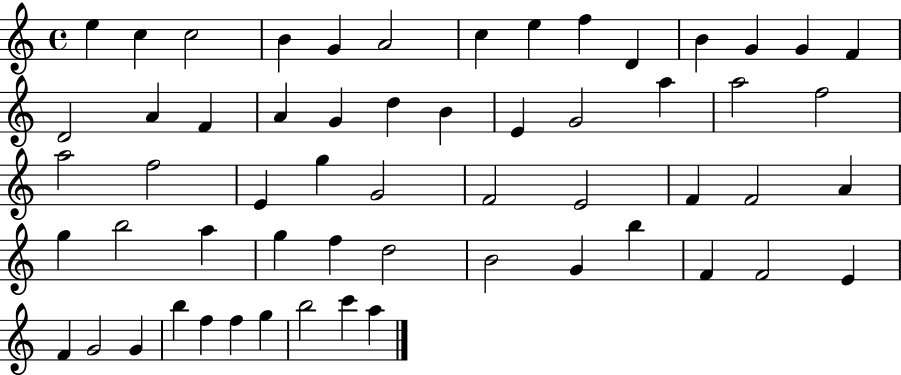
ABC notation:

X:1
T:
M:C
L:1/8
K:C
e2 c2 c4 | B2 G2 A4 | c2 e2 f2 D2 | B2 G2 G2 F2 |
D4 A2 F2 | A2 G2 d2 B2 | E2 G4 a2 | a4 f4 |
a4 f4 | E2 g2 G4 | F4 E4 | F2 F4 A2 |
g2 b4 a2 | g2 f2 d4 | B4 G2 b2 | F2 F4 E2 |
F2 G4 G2 | b2 f2 f2 g2 | b4 c'2 a2 |]